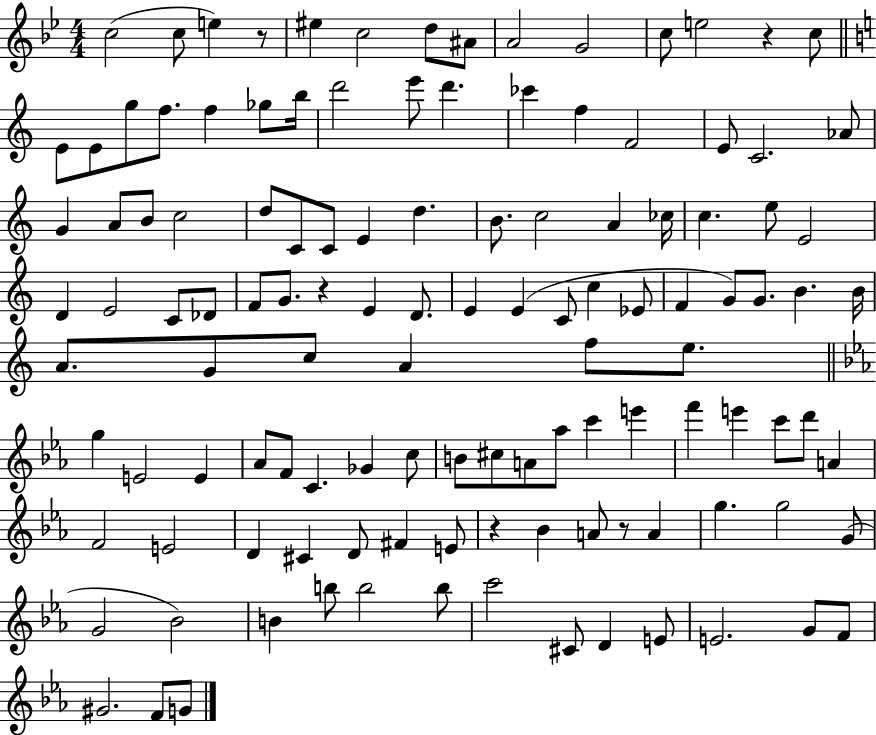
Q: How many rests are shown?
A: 5